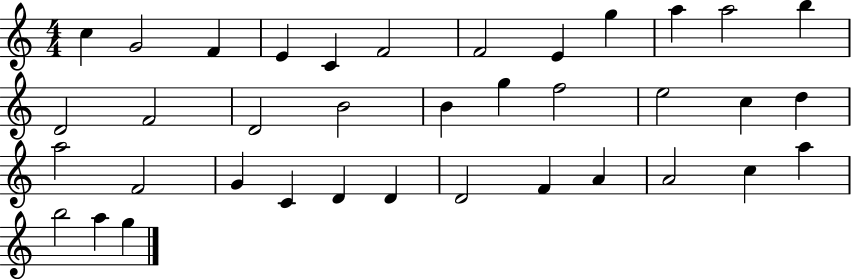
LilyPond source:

{
  \clef treble
  \numericTimeSignature
  \time 4/4
  \key c \major
  c''4 g'2 f'4 | e'4 c'4 f'2 | f'2 e'4 g''4 | a''4 a''2 b''4 | \break d'2 f'2 | d'2 b'2 | b'4 g''4 f''2 | e''2 c''4 d''4 | \break a''2 f'2 | g'4 c'4 d'4 d'4 | d'2 f'4 a'4 | a'2 c''4 a''4 | \break b''2 a''4 g''4 | \bar "|."
}